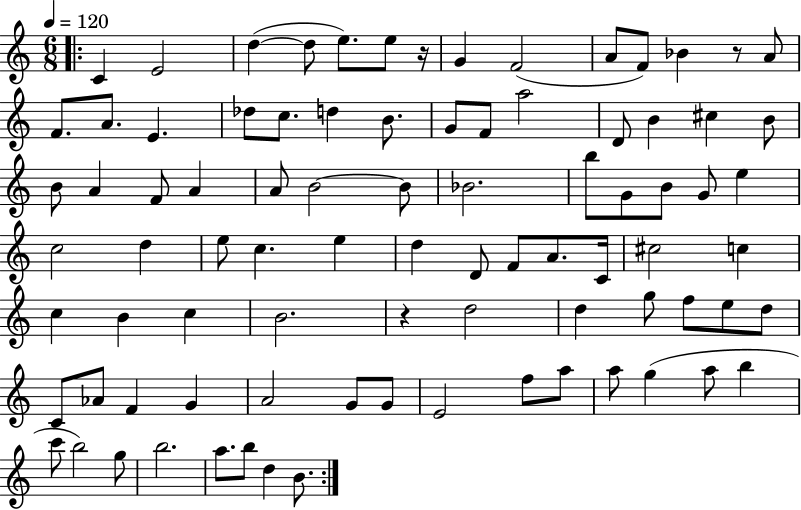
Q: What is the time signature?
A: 6/8